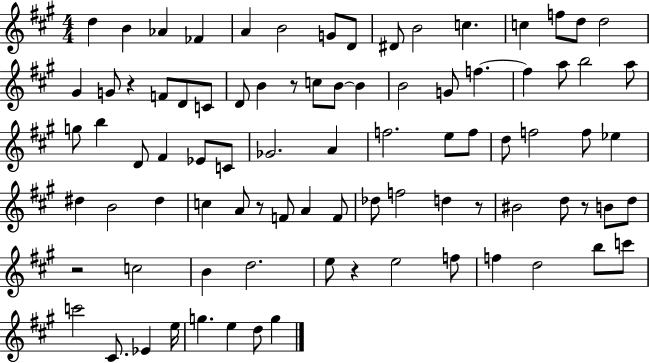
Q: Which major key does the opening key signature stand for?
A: A major